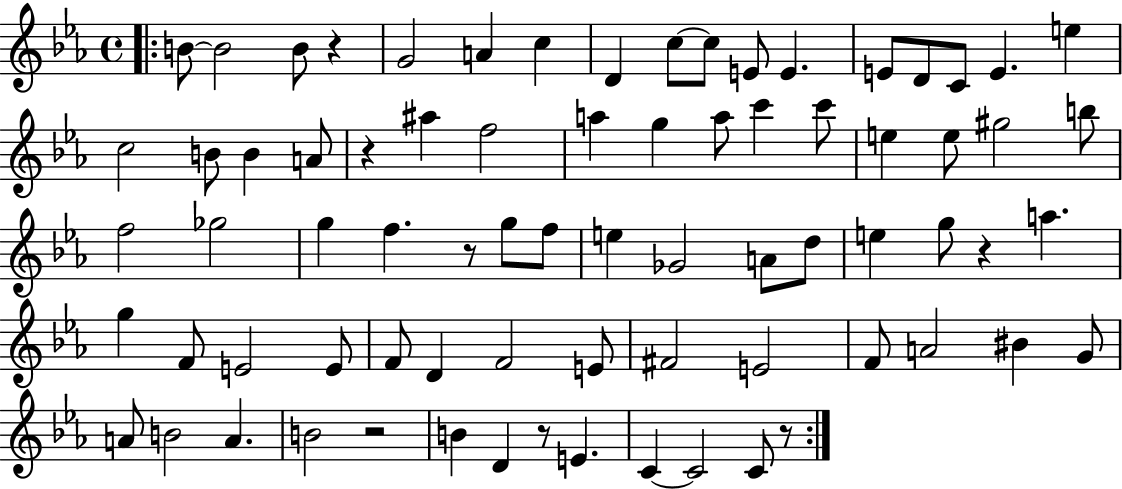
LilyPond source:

{
  \clef treble
  \time 4/4
  \defaultTimeSignature
  \key ees \major
  \repeat volta 2 { \bar ".|:" b'8~ b'2 b'8 r4 | g'2 a'4 c''4 | d'4 c''8~ c''8 e'8 e'4. | e'8 d'8 c'8 e'4. e''4 | \break c''2 b'8 b'4 a'8 | r4 ais''4 f''2 | a''4 g''4 a''8 c'''4 c'''8 | e''4 e''8 gis''2 b''8 | \break f''2 ges''2 | g''4 f''4. r8 g''8 f''8 | e''4 ges'2 a'8 d''8 | e''4 g''8 r4 a''4. | \break g''4 f'8 e'2 e'8 | f'8 d'4 f'2 e'8 | fis'2 e'2 | f'8 a'2 bis'4 g'8 | \break a'8 b'2 a'4. | b'2 r2 | b'4 d'4 r8 e'4. | c'4~ c'2 c'8 r8 | \break }
}